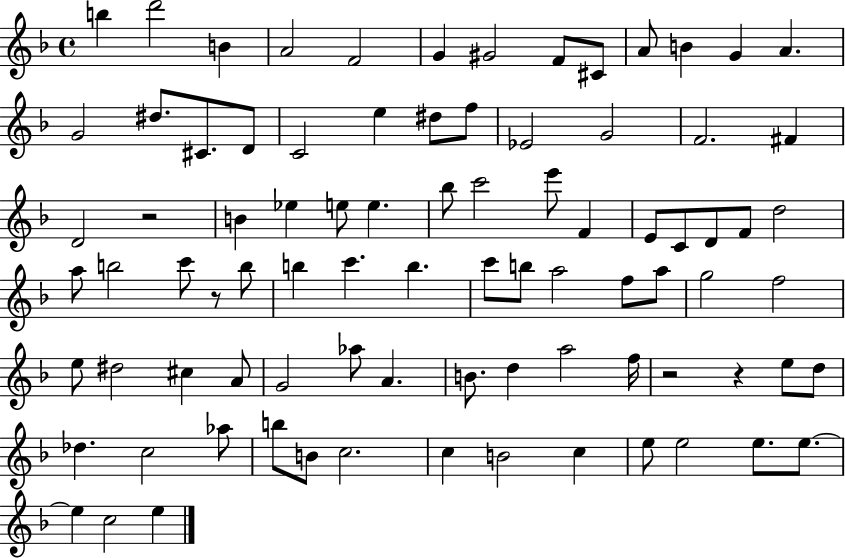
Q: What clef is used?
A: treble